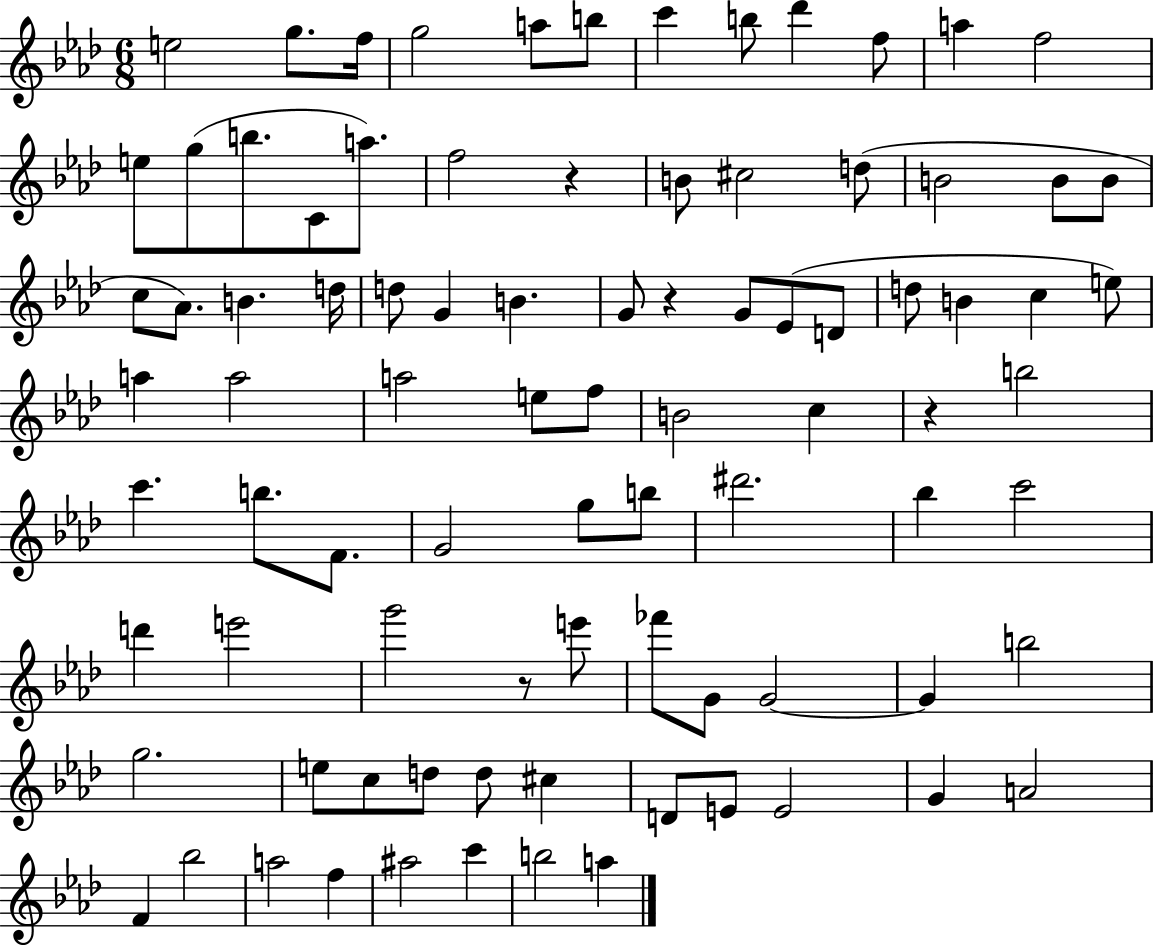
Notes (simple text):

E5/h G5/e. F5/s G5/h A5/e B5/e C6/q B5/e Db6/q F5/e A5/q F5/h E5/e G5/e B5/e. C4/e A5/e. F5/h R/q B4/e C#5/h D5/e B4/h B4/e B4/e C5/e Ab4/e. B4/q. D5/s D5/e G4/q B4/q. G4/e R/q G4/e Eb4/e D4/e D5/e B4/q C5/q E5/e A5/q A5/h A5/h E5/e F5/e B4/h C5/q R/q B5/h C6/q. B5/e. F4/e. G4/h G5/e B5/e D#6/h. Bb5/q C6/h D6/q E6/h G6/h R/e E6/e Fb6/e G4/e G4/h G4/q B5/h G5/h. E5/e C5/e D5/e D5/e C#5/q D4/e E4/e E4/h G4/q A4/h F4/q Bb5/h A5/h F5/q A#5/h C6/q B5/h A5/q